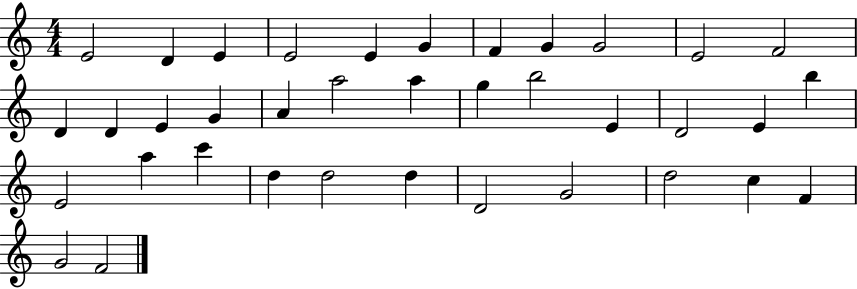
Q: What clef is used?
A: treble